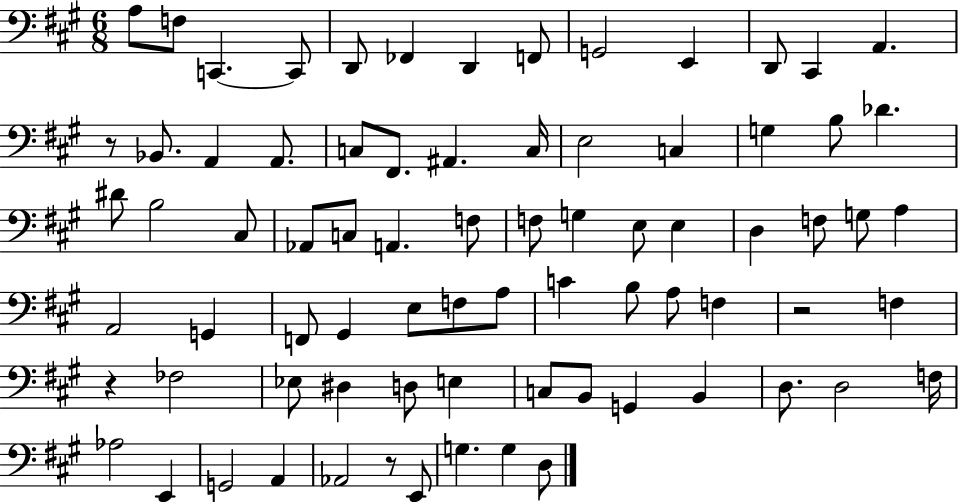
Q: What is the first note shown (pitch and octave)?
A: A3